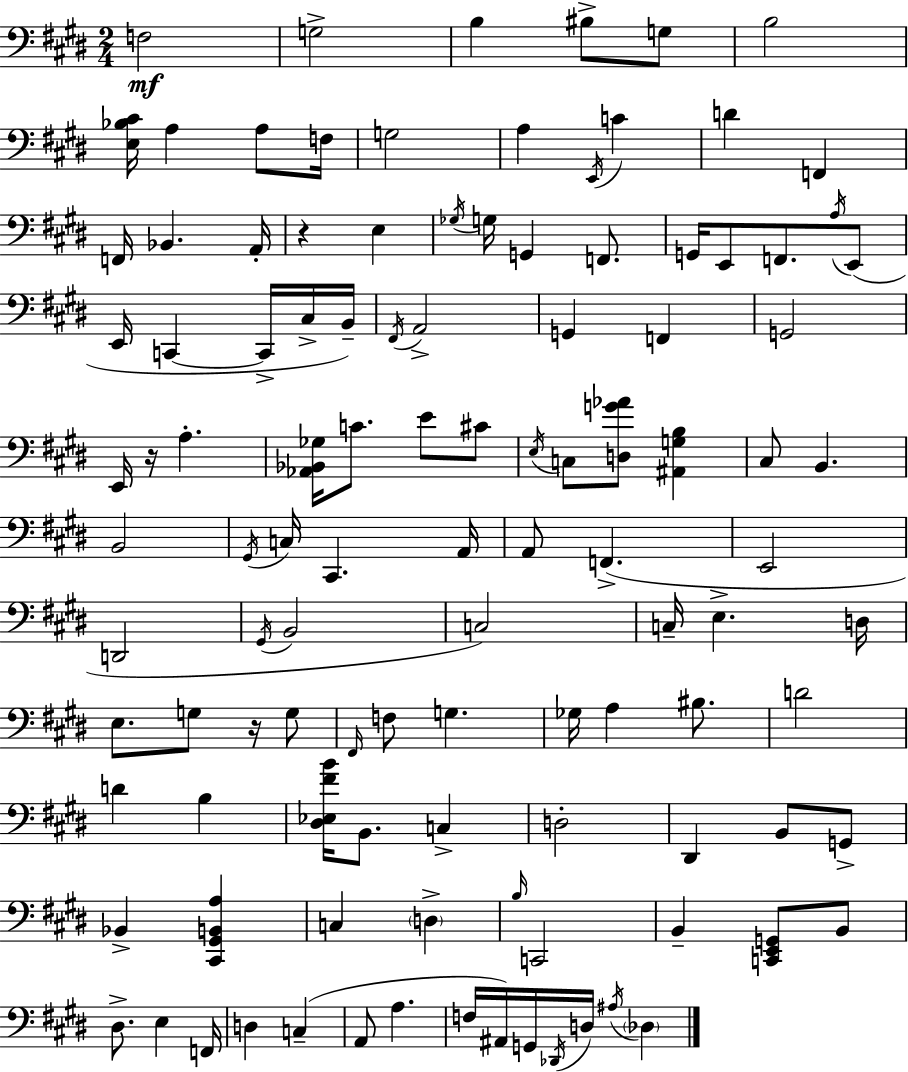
X:1
T:
M:2/4
L:1/8
K:E clef=bass
!mf!=F,4 | !accent!=G,4 | B,2 !accent!^B, =G, | B,4 |
[E,_B,C]/2 A,2 A, =F,/2 | =G,4 | A,2 {/E,,/2} =C2 | =D2 =F,,2 |
=F,,/2 _B,,3 .A,,/2 | z2 E,2 | {/_G,/2} =G,/2 =G,,2 =F,,3/2 | =G,,/2 E,, =F,,3/2 {/A,/2} (E,, |
E,,/2 =C,,2- !accent!=C,,/2 !accent!^C,/2 !tenuto!B,,/2) | {/F,,/2} !accent!A,,4 | =G,,2 =F,,2 | =G,,4 |
E,,/2 z/2 .A,3 | [_A,,_B,,_G,]/2 =C3/2 E ^C | {/E,/2} =C, [=D,=G_A] [^A,,=G,B,]2 | C, B,,3 |
B,,4 | {/G,,/2} =C,/2 ^C,,3 A,,/2 | A,, (!accent!=F,,3 | E,,4 |
=D,,4 | {/G,,/2} B,,4 | =C,4) | !tenuto!=C,/2 !accent!E,3 =D,/2 |
E,3/2 =G, z/2 =G, | {F,,/2} =F, =G,3 | _G,/2 A,2 ^B,3/2 | =D4 |
=D2 B,2 | [D,_E,FB]/2 B,,3/2 !accent!=C,2 | .=D,4 | D,,2 B,, !accent!=G,, |
!accent!_B,,2 [C,,G,,=B,,A,]2 | =C,2 !accent!=D,2 | {B,/2} =C,,4 | !tenuto!B,,2 [=C,,E,,=G,,] B,, |
!accent!D,3/2 E,2 =F,,/2 | =D,2 (!tenuto!=C,2 | A,, A,3 | =F,/2 ^A,,/2) =G,,/2 {/_D,,/2} =D,/2 {/^A,/2} _D,2 |]